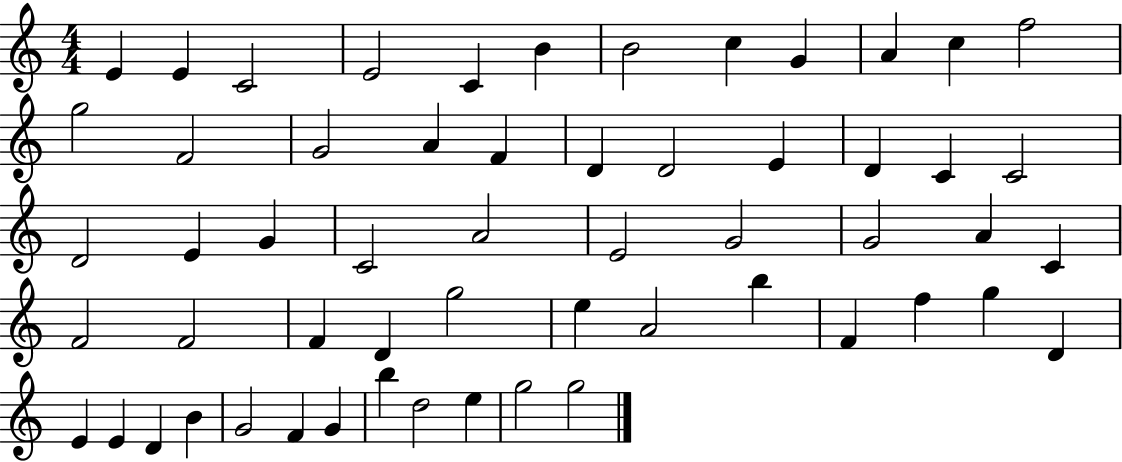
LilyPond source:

{
  \clef treble
  \numericTimeSignature
  \time 4/4
  \key c \major
  e'4 e'4 c'2 | e'2 c'4 b'4 | b'2 c''4 g'4 | a'4 c''4 f''2 | \break g''2 f'2 | g'2 a'4 f'4 | d'4 d'2 e'4 | d'4 c'4 c'2 | \break d'2 e'4 g'4 | c'2 a'2 | e'2 g'2 | g'2 a'4 c'4 | \break f'2 f'2 | f'4 d'4 g''2 | e''4 a'2 b''4 | f'4 f''4 g''4 d'4 | \break e'4 e'4 d'4 b'4 | g'2 f'4 g'4 | b''4 d''2 e''4 | g''2 g''2 | \break \bar "|."
}